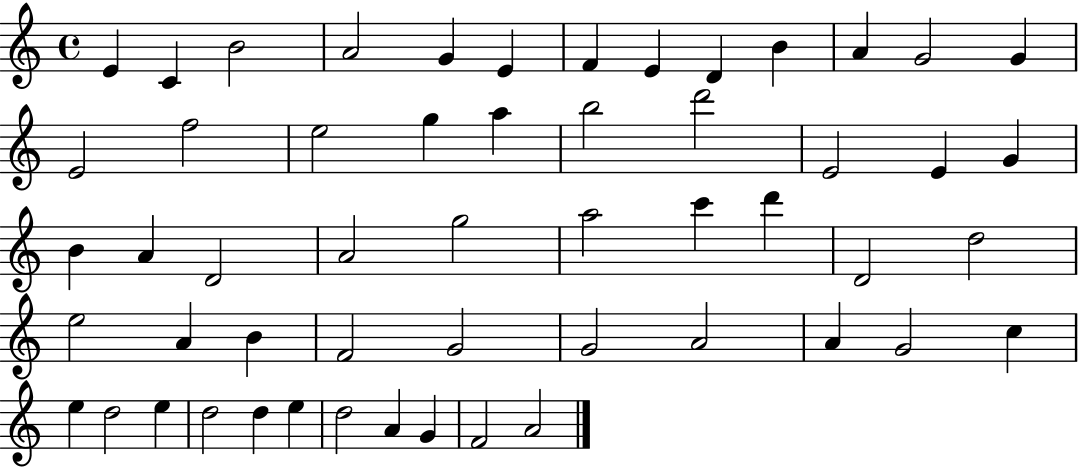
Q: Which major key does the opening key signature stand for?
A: C major